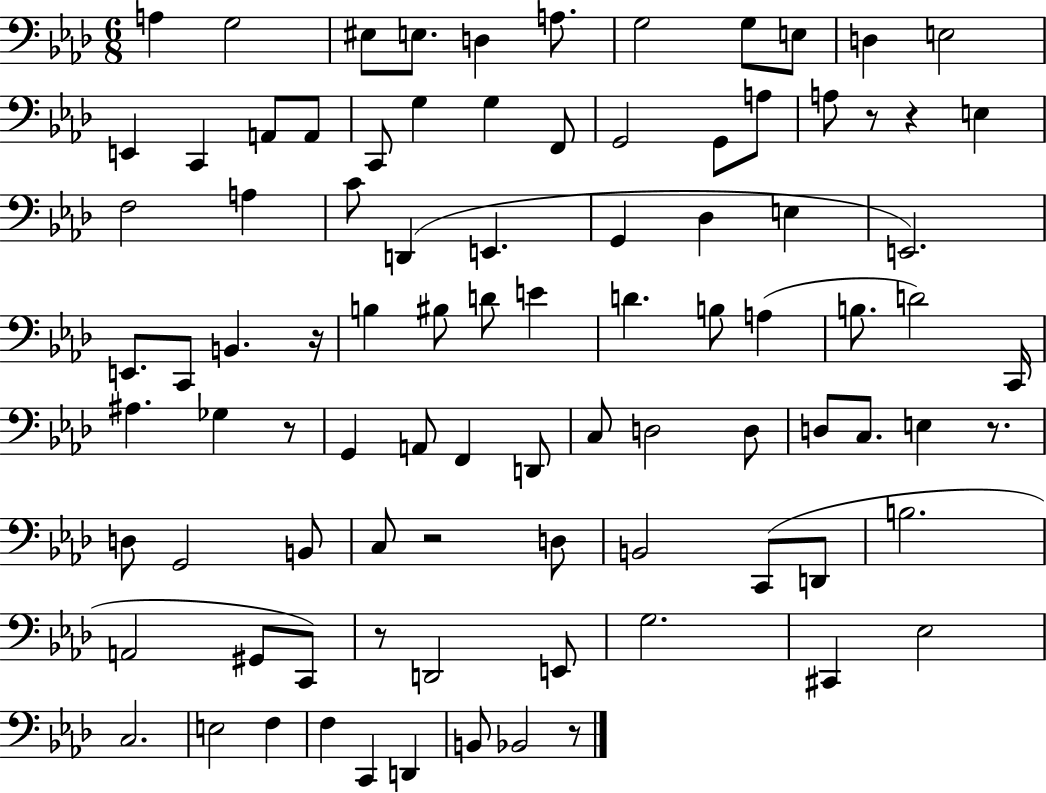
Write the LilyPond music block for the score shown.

{
  \clef bass
  \numericTimeSignature
  \time 6/8
  \key aes \major
  a4 g2 | eis8 e8. d4 a8. | g2 g8 e8 | d4 e2 | \break e,4 c,4 a,8 a,8 | c,8 g4 g4 f,8 | g,2 g,8 a8 | a8 r8 r4 e4 | \break f2 a4 | c'8 d,4( e,4. | g,4 des4 e4 | e,2.) | \break e,8. c,8 b,4. r16 | b4 bis8 d'8 e'4 | d'4. b8 a4( | b8. d'2) c,16 | \break ais4. ges4 r8 | g,4 a,8 f,4 d,8 | c8 d2 d8 | d8 c8. e4 r8. | \break d8 g,2 b,8 | c8 r2 d8 | b,2 c,8( d,8 | b2. | \break a,2 gis,8 c,8) | r8 d,2 e,8 | g2. | cis,4 ees2 | \break c2. | e2 f4 | f4 c,4 d,4 | b,8 bes,2 r8 | \break \bar "|."
}